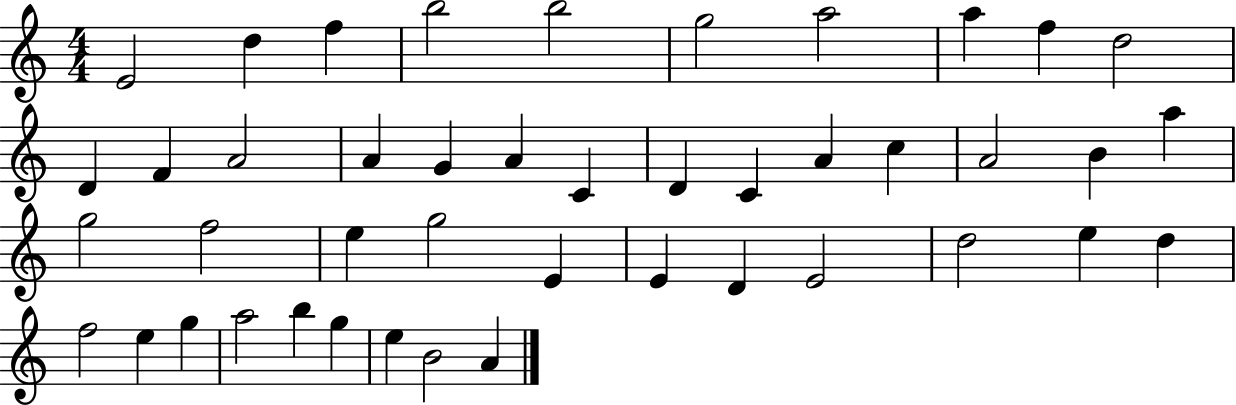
X:1
T:
M:4/4
L:1/8
K:C
E4 d2 f2 | b4 b4 | g4 a4 | a2 f2 d4 |
D2 F2 A4 | A2 G2 A2 C2 | D2 C2 A2 c2 | A4 B2 a2 |
g4 f4 | e2 g4 E2 | E2 D2 E4 | d4 e2 d2 |
f4 e2 g2 | a4 b2 g2 | e2 B4 A2 |]